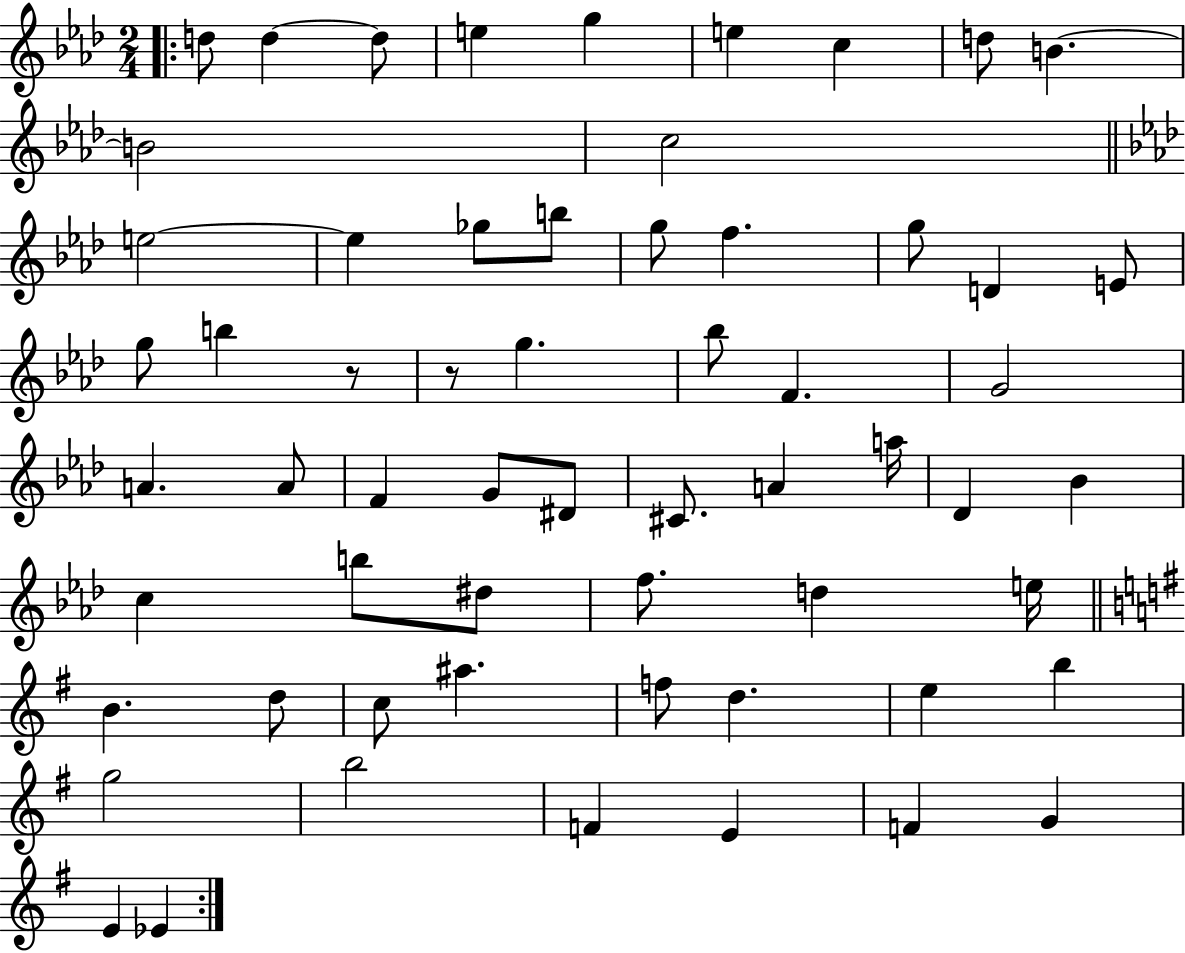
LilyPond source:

{
  \clef treble
  \numericTimeSignature
  \time 2/4
  \key aes \major
  \repeat volta 2 { \bar ".|:" d''8 d''4~ d''8 | e''4 g''4 | e''4 c''4 | d''8 b'4.~ | \break b'2 | c''2 | \bar "||" \break \key aes \major e''2~ | e''4 ges''8 b''8 | g''8 f''4. | g''8 d'4 e'8 | \break g''8 b''4 r8 | r8 g''4. | bes''8 f'4. | g'2 | \break a'4. a'8 | f'4 g'8 dis'8 | cis'8. a'4 a''16 | des'4 bes'4 | \break c''4 b''8 dis''8 | f''8. d''4 e''16 | \bar "||" \break \key e \minor b'4. d''8 | c''8 ais''4. | f''8 d''4. | e''4 b''4 | \break g''2 | b''2 | f'4 e'4 | f'4 g'4 | \break e'4 ees'4 | }
}